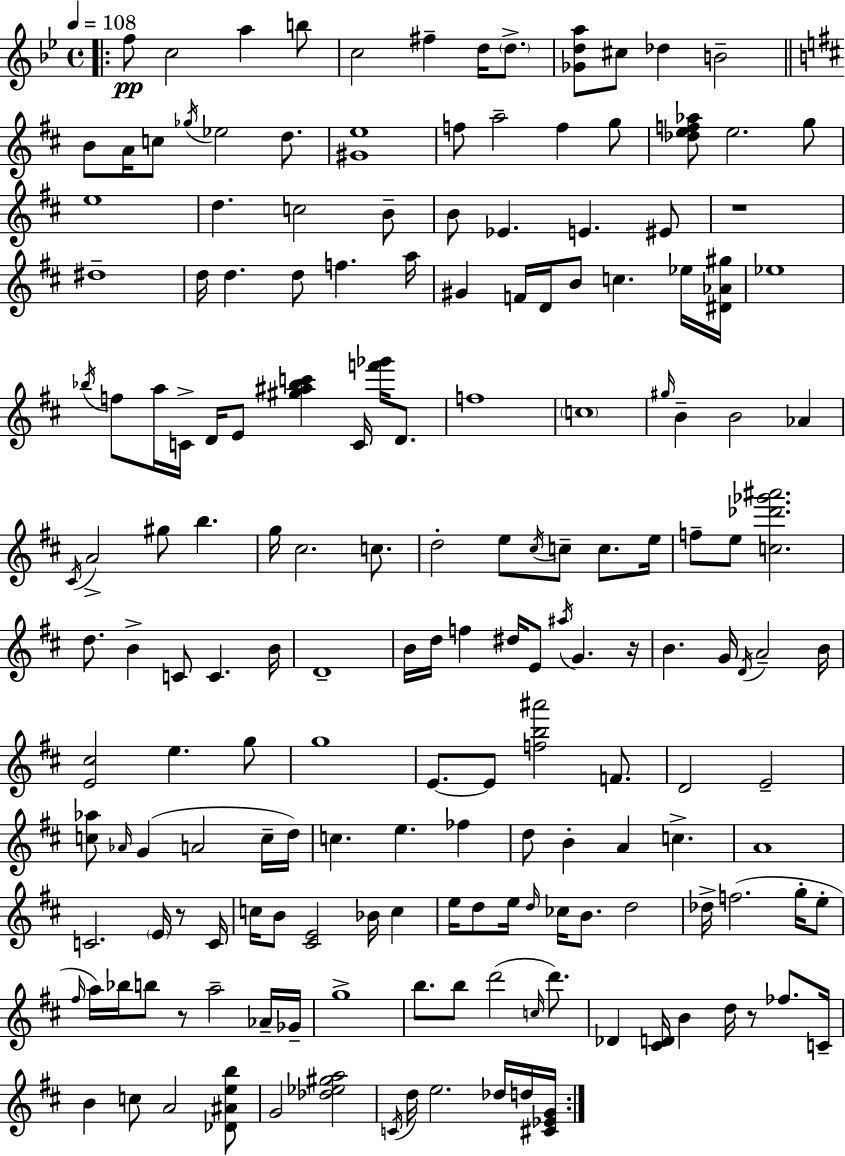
X:1
T:
M:C
L:1/8
Q:1/4=108
K:Bb
|: !pp!f c4 a2 =b | c4 !tenuto!^f2 d/2 !accent!d3/2 | [_Gda] ^c _d2 !tenuto!=B4 ||
K:D
B A/2 =c {/_g/2} _e4 d3/2 | [^Ge]8 | =f !tenuto!a4 =f2 g | [_de=f_a] e6 g |
e8 | d3 =c4 !tenuto!B | B _E3 =E3 ^E | z8 |
!tenuto!^d8 | d/2 d3 d =f3 a/2 | ^G2 =F/2 D/2 B =c3 _e/2 [^D_A^g]/2 | _e8 |
{/_b/2} =f a/2 !accent!=C/2 D/2 E [^g^a_b=c']2 =C/2 [=f'_g']/2 D3/2 | =f8 | =c8 | {^g/2} !tenuto!B2 B4 _A2 |
{/C/2} !accent!A4 ^g b3 | g/2 c6 =c3/2 | .d4 e {/c/2} !tenuto!=c =c3/2 e/2 | !tenuto!=f e [=c_d'_g'^a']6 |
d3/2 !accent!B2 =C =C3 B/2 | !tenuto!D8 | B/2 d/2 =f2 ^d/2 E {/^a/2} G3 z/2 | B3 G/2 {/D/2} !tenuto!A4 B/2 |
[Ec]4 e3 g | g8 | E3/2- E [=fb^a']4 =F3/2 | D4 !tenuto!E4 |
[=c_a] {_A/2} (G2 =A4 !tenuto!=c/2 d/2) | =c3 e3 _f2 | d .B2 A2 !accent!=c3 | A8 |
=C6 E/2 z =C/2 | =c/2 B [^CE]4 _B/2 =c2 | e/2 d e/2 {d/2} _c/2 B3/2 d4 | !accent!_d/2 (=f6 .g/2 .e |
{f/2} a/2) _b/2 =b z !tenuto!a4 !tenuto!_A/2 !tenuto!_G/2 | !accent!g8 | b3/2 b (d'4 {=c/2} d'3/2) | _D2 [C=D]/2 B2 =d/2 z _f3/2 !tenuto!=C/2 |
B2 =c A4 [_D^Aeb] | G4 [_d_e^ga]4 | {/=C/2} d/2 e6 _d/2 =d/2 [^C_EG]/2 :|